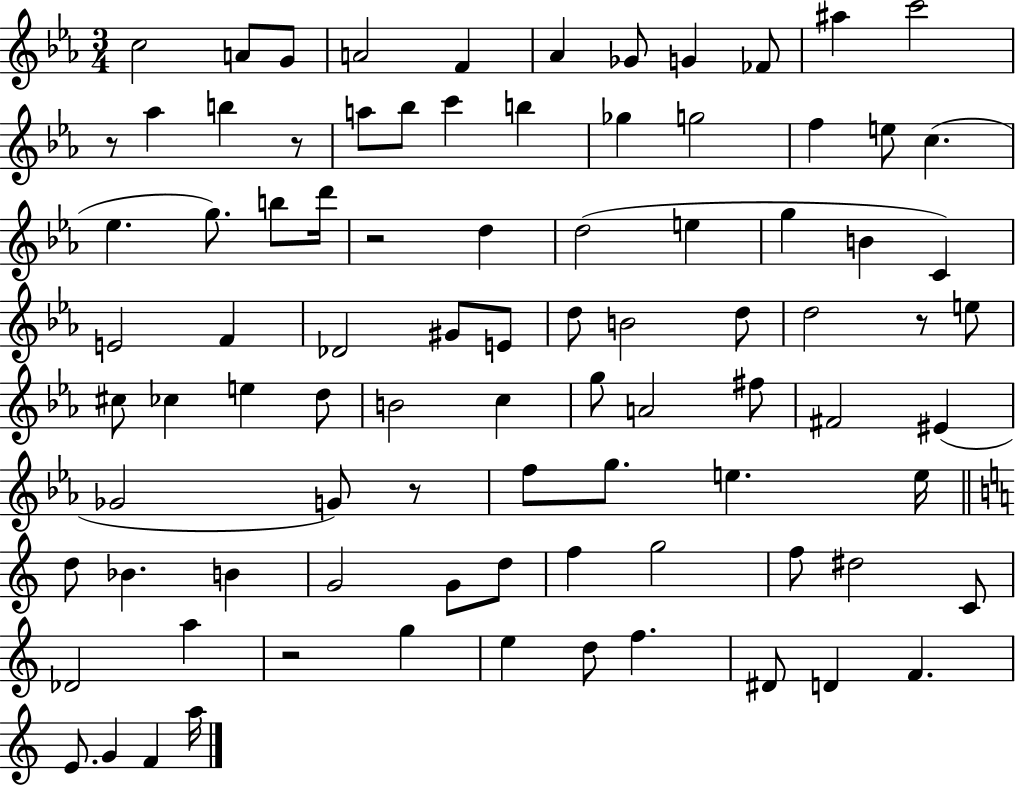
{
  \clef treble
  \numericTimeSignature
  \time 3/4
  \key ees \major
  c''2 a'8 g'8 | a'2 f'4 | aes'4 ges'8 g'4 fes'8 | ais''4 c'''2 | \break r8 aes''4 b''4 r8 | a''8 bes''8 c'''4 b''4 | ges''4 g''2 | f''4 e''8 c''4.( | \break ees''4. g''8.) b''8 d'''16 | r2 d''4 | d''2( e''4 | g''4 b'4 c'4) | \break e'2 f'4 | des'2 gis'8 e'8 | d''8 b'2 d''8 | d''2 r8 e''8 | \break cis''8 ces''4 e''4 d''8 | b'2 c''4 | g''8 a'2 fis''8 | fis'2 eis'4( | \break ges'2 g'8) r8 | f''8 g''8. e''4. e''16 | \bar "||" \break \key c \major d''8 bes'4. b'4 | g'2 g'8 d''8 | f''4 g''2 | f''8 dis''2 c'8 | \break des'2 a''4 | r2 g''4 | e''4 d''8 f''4. | dis'8 d'4 f'4. | \break e'8. g'4 f'4 a''16 | \bar "|."
}